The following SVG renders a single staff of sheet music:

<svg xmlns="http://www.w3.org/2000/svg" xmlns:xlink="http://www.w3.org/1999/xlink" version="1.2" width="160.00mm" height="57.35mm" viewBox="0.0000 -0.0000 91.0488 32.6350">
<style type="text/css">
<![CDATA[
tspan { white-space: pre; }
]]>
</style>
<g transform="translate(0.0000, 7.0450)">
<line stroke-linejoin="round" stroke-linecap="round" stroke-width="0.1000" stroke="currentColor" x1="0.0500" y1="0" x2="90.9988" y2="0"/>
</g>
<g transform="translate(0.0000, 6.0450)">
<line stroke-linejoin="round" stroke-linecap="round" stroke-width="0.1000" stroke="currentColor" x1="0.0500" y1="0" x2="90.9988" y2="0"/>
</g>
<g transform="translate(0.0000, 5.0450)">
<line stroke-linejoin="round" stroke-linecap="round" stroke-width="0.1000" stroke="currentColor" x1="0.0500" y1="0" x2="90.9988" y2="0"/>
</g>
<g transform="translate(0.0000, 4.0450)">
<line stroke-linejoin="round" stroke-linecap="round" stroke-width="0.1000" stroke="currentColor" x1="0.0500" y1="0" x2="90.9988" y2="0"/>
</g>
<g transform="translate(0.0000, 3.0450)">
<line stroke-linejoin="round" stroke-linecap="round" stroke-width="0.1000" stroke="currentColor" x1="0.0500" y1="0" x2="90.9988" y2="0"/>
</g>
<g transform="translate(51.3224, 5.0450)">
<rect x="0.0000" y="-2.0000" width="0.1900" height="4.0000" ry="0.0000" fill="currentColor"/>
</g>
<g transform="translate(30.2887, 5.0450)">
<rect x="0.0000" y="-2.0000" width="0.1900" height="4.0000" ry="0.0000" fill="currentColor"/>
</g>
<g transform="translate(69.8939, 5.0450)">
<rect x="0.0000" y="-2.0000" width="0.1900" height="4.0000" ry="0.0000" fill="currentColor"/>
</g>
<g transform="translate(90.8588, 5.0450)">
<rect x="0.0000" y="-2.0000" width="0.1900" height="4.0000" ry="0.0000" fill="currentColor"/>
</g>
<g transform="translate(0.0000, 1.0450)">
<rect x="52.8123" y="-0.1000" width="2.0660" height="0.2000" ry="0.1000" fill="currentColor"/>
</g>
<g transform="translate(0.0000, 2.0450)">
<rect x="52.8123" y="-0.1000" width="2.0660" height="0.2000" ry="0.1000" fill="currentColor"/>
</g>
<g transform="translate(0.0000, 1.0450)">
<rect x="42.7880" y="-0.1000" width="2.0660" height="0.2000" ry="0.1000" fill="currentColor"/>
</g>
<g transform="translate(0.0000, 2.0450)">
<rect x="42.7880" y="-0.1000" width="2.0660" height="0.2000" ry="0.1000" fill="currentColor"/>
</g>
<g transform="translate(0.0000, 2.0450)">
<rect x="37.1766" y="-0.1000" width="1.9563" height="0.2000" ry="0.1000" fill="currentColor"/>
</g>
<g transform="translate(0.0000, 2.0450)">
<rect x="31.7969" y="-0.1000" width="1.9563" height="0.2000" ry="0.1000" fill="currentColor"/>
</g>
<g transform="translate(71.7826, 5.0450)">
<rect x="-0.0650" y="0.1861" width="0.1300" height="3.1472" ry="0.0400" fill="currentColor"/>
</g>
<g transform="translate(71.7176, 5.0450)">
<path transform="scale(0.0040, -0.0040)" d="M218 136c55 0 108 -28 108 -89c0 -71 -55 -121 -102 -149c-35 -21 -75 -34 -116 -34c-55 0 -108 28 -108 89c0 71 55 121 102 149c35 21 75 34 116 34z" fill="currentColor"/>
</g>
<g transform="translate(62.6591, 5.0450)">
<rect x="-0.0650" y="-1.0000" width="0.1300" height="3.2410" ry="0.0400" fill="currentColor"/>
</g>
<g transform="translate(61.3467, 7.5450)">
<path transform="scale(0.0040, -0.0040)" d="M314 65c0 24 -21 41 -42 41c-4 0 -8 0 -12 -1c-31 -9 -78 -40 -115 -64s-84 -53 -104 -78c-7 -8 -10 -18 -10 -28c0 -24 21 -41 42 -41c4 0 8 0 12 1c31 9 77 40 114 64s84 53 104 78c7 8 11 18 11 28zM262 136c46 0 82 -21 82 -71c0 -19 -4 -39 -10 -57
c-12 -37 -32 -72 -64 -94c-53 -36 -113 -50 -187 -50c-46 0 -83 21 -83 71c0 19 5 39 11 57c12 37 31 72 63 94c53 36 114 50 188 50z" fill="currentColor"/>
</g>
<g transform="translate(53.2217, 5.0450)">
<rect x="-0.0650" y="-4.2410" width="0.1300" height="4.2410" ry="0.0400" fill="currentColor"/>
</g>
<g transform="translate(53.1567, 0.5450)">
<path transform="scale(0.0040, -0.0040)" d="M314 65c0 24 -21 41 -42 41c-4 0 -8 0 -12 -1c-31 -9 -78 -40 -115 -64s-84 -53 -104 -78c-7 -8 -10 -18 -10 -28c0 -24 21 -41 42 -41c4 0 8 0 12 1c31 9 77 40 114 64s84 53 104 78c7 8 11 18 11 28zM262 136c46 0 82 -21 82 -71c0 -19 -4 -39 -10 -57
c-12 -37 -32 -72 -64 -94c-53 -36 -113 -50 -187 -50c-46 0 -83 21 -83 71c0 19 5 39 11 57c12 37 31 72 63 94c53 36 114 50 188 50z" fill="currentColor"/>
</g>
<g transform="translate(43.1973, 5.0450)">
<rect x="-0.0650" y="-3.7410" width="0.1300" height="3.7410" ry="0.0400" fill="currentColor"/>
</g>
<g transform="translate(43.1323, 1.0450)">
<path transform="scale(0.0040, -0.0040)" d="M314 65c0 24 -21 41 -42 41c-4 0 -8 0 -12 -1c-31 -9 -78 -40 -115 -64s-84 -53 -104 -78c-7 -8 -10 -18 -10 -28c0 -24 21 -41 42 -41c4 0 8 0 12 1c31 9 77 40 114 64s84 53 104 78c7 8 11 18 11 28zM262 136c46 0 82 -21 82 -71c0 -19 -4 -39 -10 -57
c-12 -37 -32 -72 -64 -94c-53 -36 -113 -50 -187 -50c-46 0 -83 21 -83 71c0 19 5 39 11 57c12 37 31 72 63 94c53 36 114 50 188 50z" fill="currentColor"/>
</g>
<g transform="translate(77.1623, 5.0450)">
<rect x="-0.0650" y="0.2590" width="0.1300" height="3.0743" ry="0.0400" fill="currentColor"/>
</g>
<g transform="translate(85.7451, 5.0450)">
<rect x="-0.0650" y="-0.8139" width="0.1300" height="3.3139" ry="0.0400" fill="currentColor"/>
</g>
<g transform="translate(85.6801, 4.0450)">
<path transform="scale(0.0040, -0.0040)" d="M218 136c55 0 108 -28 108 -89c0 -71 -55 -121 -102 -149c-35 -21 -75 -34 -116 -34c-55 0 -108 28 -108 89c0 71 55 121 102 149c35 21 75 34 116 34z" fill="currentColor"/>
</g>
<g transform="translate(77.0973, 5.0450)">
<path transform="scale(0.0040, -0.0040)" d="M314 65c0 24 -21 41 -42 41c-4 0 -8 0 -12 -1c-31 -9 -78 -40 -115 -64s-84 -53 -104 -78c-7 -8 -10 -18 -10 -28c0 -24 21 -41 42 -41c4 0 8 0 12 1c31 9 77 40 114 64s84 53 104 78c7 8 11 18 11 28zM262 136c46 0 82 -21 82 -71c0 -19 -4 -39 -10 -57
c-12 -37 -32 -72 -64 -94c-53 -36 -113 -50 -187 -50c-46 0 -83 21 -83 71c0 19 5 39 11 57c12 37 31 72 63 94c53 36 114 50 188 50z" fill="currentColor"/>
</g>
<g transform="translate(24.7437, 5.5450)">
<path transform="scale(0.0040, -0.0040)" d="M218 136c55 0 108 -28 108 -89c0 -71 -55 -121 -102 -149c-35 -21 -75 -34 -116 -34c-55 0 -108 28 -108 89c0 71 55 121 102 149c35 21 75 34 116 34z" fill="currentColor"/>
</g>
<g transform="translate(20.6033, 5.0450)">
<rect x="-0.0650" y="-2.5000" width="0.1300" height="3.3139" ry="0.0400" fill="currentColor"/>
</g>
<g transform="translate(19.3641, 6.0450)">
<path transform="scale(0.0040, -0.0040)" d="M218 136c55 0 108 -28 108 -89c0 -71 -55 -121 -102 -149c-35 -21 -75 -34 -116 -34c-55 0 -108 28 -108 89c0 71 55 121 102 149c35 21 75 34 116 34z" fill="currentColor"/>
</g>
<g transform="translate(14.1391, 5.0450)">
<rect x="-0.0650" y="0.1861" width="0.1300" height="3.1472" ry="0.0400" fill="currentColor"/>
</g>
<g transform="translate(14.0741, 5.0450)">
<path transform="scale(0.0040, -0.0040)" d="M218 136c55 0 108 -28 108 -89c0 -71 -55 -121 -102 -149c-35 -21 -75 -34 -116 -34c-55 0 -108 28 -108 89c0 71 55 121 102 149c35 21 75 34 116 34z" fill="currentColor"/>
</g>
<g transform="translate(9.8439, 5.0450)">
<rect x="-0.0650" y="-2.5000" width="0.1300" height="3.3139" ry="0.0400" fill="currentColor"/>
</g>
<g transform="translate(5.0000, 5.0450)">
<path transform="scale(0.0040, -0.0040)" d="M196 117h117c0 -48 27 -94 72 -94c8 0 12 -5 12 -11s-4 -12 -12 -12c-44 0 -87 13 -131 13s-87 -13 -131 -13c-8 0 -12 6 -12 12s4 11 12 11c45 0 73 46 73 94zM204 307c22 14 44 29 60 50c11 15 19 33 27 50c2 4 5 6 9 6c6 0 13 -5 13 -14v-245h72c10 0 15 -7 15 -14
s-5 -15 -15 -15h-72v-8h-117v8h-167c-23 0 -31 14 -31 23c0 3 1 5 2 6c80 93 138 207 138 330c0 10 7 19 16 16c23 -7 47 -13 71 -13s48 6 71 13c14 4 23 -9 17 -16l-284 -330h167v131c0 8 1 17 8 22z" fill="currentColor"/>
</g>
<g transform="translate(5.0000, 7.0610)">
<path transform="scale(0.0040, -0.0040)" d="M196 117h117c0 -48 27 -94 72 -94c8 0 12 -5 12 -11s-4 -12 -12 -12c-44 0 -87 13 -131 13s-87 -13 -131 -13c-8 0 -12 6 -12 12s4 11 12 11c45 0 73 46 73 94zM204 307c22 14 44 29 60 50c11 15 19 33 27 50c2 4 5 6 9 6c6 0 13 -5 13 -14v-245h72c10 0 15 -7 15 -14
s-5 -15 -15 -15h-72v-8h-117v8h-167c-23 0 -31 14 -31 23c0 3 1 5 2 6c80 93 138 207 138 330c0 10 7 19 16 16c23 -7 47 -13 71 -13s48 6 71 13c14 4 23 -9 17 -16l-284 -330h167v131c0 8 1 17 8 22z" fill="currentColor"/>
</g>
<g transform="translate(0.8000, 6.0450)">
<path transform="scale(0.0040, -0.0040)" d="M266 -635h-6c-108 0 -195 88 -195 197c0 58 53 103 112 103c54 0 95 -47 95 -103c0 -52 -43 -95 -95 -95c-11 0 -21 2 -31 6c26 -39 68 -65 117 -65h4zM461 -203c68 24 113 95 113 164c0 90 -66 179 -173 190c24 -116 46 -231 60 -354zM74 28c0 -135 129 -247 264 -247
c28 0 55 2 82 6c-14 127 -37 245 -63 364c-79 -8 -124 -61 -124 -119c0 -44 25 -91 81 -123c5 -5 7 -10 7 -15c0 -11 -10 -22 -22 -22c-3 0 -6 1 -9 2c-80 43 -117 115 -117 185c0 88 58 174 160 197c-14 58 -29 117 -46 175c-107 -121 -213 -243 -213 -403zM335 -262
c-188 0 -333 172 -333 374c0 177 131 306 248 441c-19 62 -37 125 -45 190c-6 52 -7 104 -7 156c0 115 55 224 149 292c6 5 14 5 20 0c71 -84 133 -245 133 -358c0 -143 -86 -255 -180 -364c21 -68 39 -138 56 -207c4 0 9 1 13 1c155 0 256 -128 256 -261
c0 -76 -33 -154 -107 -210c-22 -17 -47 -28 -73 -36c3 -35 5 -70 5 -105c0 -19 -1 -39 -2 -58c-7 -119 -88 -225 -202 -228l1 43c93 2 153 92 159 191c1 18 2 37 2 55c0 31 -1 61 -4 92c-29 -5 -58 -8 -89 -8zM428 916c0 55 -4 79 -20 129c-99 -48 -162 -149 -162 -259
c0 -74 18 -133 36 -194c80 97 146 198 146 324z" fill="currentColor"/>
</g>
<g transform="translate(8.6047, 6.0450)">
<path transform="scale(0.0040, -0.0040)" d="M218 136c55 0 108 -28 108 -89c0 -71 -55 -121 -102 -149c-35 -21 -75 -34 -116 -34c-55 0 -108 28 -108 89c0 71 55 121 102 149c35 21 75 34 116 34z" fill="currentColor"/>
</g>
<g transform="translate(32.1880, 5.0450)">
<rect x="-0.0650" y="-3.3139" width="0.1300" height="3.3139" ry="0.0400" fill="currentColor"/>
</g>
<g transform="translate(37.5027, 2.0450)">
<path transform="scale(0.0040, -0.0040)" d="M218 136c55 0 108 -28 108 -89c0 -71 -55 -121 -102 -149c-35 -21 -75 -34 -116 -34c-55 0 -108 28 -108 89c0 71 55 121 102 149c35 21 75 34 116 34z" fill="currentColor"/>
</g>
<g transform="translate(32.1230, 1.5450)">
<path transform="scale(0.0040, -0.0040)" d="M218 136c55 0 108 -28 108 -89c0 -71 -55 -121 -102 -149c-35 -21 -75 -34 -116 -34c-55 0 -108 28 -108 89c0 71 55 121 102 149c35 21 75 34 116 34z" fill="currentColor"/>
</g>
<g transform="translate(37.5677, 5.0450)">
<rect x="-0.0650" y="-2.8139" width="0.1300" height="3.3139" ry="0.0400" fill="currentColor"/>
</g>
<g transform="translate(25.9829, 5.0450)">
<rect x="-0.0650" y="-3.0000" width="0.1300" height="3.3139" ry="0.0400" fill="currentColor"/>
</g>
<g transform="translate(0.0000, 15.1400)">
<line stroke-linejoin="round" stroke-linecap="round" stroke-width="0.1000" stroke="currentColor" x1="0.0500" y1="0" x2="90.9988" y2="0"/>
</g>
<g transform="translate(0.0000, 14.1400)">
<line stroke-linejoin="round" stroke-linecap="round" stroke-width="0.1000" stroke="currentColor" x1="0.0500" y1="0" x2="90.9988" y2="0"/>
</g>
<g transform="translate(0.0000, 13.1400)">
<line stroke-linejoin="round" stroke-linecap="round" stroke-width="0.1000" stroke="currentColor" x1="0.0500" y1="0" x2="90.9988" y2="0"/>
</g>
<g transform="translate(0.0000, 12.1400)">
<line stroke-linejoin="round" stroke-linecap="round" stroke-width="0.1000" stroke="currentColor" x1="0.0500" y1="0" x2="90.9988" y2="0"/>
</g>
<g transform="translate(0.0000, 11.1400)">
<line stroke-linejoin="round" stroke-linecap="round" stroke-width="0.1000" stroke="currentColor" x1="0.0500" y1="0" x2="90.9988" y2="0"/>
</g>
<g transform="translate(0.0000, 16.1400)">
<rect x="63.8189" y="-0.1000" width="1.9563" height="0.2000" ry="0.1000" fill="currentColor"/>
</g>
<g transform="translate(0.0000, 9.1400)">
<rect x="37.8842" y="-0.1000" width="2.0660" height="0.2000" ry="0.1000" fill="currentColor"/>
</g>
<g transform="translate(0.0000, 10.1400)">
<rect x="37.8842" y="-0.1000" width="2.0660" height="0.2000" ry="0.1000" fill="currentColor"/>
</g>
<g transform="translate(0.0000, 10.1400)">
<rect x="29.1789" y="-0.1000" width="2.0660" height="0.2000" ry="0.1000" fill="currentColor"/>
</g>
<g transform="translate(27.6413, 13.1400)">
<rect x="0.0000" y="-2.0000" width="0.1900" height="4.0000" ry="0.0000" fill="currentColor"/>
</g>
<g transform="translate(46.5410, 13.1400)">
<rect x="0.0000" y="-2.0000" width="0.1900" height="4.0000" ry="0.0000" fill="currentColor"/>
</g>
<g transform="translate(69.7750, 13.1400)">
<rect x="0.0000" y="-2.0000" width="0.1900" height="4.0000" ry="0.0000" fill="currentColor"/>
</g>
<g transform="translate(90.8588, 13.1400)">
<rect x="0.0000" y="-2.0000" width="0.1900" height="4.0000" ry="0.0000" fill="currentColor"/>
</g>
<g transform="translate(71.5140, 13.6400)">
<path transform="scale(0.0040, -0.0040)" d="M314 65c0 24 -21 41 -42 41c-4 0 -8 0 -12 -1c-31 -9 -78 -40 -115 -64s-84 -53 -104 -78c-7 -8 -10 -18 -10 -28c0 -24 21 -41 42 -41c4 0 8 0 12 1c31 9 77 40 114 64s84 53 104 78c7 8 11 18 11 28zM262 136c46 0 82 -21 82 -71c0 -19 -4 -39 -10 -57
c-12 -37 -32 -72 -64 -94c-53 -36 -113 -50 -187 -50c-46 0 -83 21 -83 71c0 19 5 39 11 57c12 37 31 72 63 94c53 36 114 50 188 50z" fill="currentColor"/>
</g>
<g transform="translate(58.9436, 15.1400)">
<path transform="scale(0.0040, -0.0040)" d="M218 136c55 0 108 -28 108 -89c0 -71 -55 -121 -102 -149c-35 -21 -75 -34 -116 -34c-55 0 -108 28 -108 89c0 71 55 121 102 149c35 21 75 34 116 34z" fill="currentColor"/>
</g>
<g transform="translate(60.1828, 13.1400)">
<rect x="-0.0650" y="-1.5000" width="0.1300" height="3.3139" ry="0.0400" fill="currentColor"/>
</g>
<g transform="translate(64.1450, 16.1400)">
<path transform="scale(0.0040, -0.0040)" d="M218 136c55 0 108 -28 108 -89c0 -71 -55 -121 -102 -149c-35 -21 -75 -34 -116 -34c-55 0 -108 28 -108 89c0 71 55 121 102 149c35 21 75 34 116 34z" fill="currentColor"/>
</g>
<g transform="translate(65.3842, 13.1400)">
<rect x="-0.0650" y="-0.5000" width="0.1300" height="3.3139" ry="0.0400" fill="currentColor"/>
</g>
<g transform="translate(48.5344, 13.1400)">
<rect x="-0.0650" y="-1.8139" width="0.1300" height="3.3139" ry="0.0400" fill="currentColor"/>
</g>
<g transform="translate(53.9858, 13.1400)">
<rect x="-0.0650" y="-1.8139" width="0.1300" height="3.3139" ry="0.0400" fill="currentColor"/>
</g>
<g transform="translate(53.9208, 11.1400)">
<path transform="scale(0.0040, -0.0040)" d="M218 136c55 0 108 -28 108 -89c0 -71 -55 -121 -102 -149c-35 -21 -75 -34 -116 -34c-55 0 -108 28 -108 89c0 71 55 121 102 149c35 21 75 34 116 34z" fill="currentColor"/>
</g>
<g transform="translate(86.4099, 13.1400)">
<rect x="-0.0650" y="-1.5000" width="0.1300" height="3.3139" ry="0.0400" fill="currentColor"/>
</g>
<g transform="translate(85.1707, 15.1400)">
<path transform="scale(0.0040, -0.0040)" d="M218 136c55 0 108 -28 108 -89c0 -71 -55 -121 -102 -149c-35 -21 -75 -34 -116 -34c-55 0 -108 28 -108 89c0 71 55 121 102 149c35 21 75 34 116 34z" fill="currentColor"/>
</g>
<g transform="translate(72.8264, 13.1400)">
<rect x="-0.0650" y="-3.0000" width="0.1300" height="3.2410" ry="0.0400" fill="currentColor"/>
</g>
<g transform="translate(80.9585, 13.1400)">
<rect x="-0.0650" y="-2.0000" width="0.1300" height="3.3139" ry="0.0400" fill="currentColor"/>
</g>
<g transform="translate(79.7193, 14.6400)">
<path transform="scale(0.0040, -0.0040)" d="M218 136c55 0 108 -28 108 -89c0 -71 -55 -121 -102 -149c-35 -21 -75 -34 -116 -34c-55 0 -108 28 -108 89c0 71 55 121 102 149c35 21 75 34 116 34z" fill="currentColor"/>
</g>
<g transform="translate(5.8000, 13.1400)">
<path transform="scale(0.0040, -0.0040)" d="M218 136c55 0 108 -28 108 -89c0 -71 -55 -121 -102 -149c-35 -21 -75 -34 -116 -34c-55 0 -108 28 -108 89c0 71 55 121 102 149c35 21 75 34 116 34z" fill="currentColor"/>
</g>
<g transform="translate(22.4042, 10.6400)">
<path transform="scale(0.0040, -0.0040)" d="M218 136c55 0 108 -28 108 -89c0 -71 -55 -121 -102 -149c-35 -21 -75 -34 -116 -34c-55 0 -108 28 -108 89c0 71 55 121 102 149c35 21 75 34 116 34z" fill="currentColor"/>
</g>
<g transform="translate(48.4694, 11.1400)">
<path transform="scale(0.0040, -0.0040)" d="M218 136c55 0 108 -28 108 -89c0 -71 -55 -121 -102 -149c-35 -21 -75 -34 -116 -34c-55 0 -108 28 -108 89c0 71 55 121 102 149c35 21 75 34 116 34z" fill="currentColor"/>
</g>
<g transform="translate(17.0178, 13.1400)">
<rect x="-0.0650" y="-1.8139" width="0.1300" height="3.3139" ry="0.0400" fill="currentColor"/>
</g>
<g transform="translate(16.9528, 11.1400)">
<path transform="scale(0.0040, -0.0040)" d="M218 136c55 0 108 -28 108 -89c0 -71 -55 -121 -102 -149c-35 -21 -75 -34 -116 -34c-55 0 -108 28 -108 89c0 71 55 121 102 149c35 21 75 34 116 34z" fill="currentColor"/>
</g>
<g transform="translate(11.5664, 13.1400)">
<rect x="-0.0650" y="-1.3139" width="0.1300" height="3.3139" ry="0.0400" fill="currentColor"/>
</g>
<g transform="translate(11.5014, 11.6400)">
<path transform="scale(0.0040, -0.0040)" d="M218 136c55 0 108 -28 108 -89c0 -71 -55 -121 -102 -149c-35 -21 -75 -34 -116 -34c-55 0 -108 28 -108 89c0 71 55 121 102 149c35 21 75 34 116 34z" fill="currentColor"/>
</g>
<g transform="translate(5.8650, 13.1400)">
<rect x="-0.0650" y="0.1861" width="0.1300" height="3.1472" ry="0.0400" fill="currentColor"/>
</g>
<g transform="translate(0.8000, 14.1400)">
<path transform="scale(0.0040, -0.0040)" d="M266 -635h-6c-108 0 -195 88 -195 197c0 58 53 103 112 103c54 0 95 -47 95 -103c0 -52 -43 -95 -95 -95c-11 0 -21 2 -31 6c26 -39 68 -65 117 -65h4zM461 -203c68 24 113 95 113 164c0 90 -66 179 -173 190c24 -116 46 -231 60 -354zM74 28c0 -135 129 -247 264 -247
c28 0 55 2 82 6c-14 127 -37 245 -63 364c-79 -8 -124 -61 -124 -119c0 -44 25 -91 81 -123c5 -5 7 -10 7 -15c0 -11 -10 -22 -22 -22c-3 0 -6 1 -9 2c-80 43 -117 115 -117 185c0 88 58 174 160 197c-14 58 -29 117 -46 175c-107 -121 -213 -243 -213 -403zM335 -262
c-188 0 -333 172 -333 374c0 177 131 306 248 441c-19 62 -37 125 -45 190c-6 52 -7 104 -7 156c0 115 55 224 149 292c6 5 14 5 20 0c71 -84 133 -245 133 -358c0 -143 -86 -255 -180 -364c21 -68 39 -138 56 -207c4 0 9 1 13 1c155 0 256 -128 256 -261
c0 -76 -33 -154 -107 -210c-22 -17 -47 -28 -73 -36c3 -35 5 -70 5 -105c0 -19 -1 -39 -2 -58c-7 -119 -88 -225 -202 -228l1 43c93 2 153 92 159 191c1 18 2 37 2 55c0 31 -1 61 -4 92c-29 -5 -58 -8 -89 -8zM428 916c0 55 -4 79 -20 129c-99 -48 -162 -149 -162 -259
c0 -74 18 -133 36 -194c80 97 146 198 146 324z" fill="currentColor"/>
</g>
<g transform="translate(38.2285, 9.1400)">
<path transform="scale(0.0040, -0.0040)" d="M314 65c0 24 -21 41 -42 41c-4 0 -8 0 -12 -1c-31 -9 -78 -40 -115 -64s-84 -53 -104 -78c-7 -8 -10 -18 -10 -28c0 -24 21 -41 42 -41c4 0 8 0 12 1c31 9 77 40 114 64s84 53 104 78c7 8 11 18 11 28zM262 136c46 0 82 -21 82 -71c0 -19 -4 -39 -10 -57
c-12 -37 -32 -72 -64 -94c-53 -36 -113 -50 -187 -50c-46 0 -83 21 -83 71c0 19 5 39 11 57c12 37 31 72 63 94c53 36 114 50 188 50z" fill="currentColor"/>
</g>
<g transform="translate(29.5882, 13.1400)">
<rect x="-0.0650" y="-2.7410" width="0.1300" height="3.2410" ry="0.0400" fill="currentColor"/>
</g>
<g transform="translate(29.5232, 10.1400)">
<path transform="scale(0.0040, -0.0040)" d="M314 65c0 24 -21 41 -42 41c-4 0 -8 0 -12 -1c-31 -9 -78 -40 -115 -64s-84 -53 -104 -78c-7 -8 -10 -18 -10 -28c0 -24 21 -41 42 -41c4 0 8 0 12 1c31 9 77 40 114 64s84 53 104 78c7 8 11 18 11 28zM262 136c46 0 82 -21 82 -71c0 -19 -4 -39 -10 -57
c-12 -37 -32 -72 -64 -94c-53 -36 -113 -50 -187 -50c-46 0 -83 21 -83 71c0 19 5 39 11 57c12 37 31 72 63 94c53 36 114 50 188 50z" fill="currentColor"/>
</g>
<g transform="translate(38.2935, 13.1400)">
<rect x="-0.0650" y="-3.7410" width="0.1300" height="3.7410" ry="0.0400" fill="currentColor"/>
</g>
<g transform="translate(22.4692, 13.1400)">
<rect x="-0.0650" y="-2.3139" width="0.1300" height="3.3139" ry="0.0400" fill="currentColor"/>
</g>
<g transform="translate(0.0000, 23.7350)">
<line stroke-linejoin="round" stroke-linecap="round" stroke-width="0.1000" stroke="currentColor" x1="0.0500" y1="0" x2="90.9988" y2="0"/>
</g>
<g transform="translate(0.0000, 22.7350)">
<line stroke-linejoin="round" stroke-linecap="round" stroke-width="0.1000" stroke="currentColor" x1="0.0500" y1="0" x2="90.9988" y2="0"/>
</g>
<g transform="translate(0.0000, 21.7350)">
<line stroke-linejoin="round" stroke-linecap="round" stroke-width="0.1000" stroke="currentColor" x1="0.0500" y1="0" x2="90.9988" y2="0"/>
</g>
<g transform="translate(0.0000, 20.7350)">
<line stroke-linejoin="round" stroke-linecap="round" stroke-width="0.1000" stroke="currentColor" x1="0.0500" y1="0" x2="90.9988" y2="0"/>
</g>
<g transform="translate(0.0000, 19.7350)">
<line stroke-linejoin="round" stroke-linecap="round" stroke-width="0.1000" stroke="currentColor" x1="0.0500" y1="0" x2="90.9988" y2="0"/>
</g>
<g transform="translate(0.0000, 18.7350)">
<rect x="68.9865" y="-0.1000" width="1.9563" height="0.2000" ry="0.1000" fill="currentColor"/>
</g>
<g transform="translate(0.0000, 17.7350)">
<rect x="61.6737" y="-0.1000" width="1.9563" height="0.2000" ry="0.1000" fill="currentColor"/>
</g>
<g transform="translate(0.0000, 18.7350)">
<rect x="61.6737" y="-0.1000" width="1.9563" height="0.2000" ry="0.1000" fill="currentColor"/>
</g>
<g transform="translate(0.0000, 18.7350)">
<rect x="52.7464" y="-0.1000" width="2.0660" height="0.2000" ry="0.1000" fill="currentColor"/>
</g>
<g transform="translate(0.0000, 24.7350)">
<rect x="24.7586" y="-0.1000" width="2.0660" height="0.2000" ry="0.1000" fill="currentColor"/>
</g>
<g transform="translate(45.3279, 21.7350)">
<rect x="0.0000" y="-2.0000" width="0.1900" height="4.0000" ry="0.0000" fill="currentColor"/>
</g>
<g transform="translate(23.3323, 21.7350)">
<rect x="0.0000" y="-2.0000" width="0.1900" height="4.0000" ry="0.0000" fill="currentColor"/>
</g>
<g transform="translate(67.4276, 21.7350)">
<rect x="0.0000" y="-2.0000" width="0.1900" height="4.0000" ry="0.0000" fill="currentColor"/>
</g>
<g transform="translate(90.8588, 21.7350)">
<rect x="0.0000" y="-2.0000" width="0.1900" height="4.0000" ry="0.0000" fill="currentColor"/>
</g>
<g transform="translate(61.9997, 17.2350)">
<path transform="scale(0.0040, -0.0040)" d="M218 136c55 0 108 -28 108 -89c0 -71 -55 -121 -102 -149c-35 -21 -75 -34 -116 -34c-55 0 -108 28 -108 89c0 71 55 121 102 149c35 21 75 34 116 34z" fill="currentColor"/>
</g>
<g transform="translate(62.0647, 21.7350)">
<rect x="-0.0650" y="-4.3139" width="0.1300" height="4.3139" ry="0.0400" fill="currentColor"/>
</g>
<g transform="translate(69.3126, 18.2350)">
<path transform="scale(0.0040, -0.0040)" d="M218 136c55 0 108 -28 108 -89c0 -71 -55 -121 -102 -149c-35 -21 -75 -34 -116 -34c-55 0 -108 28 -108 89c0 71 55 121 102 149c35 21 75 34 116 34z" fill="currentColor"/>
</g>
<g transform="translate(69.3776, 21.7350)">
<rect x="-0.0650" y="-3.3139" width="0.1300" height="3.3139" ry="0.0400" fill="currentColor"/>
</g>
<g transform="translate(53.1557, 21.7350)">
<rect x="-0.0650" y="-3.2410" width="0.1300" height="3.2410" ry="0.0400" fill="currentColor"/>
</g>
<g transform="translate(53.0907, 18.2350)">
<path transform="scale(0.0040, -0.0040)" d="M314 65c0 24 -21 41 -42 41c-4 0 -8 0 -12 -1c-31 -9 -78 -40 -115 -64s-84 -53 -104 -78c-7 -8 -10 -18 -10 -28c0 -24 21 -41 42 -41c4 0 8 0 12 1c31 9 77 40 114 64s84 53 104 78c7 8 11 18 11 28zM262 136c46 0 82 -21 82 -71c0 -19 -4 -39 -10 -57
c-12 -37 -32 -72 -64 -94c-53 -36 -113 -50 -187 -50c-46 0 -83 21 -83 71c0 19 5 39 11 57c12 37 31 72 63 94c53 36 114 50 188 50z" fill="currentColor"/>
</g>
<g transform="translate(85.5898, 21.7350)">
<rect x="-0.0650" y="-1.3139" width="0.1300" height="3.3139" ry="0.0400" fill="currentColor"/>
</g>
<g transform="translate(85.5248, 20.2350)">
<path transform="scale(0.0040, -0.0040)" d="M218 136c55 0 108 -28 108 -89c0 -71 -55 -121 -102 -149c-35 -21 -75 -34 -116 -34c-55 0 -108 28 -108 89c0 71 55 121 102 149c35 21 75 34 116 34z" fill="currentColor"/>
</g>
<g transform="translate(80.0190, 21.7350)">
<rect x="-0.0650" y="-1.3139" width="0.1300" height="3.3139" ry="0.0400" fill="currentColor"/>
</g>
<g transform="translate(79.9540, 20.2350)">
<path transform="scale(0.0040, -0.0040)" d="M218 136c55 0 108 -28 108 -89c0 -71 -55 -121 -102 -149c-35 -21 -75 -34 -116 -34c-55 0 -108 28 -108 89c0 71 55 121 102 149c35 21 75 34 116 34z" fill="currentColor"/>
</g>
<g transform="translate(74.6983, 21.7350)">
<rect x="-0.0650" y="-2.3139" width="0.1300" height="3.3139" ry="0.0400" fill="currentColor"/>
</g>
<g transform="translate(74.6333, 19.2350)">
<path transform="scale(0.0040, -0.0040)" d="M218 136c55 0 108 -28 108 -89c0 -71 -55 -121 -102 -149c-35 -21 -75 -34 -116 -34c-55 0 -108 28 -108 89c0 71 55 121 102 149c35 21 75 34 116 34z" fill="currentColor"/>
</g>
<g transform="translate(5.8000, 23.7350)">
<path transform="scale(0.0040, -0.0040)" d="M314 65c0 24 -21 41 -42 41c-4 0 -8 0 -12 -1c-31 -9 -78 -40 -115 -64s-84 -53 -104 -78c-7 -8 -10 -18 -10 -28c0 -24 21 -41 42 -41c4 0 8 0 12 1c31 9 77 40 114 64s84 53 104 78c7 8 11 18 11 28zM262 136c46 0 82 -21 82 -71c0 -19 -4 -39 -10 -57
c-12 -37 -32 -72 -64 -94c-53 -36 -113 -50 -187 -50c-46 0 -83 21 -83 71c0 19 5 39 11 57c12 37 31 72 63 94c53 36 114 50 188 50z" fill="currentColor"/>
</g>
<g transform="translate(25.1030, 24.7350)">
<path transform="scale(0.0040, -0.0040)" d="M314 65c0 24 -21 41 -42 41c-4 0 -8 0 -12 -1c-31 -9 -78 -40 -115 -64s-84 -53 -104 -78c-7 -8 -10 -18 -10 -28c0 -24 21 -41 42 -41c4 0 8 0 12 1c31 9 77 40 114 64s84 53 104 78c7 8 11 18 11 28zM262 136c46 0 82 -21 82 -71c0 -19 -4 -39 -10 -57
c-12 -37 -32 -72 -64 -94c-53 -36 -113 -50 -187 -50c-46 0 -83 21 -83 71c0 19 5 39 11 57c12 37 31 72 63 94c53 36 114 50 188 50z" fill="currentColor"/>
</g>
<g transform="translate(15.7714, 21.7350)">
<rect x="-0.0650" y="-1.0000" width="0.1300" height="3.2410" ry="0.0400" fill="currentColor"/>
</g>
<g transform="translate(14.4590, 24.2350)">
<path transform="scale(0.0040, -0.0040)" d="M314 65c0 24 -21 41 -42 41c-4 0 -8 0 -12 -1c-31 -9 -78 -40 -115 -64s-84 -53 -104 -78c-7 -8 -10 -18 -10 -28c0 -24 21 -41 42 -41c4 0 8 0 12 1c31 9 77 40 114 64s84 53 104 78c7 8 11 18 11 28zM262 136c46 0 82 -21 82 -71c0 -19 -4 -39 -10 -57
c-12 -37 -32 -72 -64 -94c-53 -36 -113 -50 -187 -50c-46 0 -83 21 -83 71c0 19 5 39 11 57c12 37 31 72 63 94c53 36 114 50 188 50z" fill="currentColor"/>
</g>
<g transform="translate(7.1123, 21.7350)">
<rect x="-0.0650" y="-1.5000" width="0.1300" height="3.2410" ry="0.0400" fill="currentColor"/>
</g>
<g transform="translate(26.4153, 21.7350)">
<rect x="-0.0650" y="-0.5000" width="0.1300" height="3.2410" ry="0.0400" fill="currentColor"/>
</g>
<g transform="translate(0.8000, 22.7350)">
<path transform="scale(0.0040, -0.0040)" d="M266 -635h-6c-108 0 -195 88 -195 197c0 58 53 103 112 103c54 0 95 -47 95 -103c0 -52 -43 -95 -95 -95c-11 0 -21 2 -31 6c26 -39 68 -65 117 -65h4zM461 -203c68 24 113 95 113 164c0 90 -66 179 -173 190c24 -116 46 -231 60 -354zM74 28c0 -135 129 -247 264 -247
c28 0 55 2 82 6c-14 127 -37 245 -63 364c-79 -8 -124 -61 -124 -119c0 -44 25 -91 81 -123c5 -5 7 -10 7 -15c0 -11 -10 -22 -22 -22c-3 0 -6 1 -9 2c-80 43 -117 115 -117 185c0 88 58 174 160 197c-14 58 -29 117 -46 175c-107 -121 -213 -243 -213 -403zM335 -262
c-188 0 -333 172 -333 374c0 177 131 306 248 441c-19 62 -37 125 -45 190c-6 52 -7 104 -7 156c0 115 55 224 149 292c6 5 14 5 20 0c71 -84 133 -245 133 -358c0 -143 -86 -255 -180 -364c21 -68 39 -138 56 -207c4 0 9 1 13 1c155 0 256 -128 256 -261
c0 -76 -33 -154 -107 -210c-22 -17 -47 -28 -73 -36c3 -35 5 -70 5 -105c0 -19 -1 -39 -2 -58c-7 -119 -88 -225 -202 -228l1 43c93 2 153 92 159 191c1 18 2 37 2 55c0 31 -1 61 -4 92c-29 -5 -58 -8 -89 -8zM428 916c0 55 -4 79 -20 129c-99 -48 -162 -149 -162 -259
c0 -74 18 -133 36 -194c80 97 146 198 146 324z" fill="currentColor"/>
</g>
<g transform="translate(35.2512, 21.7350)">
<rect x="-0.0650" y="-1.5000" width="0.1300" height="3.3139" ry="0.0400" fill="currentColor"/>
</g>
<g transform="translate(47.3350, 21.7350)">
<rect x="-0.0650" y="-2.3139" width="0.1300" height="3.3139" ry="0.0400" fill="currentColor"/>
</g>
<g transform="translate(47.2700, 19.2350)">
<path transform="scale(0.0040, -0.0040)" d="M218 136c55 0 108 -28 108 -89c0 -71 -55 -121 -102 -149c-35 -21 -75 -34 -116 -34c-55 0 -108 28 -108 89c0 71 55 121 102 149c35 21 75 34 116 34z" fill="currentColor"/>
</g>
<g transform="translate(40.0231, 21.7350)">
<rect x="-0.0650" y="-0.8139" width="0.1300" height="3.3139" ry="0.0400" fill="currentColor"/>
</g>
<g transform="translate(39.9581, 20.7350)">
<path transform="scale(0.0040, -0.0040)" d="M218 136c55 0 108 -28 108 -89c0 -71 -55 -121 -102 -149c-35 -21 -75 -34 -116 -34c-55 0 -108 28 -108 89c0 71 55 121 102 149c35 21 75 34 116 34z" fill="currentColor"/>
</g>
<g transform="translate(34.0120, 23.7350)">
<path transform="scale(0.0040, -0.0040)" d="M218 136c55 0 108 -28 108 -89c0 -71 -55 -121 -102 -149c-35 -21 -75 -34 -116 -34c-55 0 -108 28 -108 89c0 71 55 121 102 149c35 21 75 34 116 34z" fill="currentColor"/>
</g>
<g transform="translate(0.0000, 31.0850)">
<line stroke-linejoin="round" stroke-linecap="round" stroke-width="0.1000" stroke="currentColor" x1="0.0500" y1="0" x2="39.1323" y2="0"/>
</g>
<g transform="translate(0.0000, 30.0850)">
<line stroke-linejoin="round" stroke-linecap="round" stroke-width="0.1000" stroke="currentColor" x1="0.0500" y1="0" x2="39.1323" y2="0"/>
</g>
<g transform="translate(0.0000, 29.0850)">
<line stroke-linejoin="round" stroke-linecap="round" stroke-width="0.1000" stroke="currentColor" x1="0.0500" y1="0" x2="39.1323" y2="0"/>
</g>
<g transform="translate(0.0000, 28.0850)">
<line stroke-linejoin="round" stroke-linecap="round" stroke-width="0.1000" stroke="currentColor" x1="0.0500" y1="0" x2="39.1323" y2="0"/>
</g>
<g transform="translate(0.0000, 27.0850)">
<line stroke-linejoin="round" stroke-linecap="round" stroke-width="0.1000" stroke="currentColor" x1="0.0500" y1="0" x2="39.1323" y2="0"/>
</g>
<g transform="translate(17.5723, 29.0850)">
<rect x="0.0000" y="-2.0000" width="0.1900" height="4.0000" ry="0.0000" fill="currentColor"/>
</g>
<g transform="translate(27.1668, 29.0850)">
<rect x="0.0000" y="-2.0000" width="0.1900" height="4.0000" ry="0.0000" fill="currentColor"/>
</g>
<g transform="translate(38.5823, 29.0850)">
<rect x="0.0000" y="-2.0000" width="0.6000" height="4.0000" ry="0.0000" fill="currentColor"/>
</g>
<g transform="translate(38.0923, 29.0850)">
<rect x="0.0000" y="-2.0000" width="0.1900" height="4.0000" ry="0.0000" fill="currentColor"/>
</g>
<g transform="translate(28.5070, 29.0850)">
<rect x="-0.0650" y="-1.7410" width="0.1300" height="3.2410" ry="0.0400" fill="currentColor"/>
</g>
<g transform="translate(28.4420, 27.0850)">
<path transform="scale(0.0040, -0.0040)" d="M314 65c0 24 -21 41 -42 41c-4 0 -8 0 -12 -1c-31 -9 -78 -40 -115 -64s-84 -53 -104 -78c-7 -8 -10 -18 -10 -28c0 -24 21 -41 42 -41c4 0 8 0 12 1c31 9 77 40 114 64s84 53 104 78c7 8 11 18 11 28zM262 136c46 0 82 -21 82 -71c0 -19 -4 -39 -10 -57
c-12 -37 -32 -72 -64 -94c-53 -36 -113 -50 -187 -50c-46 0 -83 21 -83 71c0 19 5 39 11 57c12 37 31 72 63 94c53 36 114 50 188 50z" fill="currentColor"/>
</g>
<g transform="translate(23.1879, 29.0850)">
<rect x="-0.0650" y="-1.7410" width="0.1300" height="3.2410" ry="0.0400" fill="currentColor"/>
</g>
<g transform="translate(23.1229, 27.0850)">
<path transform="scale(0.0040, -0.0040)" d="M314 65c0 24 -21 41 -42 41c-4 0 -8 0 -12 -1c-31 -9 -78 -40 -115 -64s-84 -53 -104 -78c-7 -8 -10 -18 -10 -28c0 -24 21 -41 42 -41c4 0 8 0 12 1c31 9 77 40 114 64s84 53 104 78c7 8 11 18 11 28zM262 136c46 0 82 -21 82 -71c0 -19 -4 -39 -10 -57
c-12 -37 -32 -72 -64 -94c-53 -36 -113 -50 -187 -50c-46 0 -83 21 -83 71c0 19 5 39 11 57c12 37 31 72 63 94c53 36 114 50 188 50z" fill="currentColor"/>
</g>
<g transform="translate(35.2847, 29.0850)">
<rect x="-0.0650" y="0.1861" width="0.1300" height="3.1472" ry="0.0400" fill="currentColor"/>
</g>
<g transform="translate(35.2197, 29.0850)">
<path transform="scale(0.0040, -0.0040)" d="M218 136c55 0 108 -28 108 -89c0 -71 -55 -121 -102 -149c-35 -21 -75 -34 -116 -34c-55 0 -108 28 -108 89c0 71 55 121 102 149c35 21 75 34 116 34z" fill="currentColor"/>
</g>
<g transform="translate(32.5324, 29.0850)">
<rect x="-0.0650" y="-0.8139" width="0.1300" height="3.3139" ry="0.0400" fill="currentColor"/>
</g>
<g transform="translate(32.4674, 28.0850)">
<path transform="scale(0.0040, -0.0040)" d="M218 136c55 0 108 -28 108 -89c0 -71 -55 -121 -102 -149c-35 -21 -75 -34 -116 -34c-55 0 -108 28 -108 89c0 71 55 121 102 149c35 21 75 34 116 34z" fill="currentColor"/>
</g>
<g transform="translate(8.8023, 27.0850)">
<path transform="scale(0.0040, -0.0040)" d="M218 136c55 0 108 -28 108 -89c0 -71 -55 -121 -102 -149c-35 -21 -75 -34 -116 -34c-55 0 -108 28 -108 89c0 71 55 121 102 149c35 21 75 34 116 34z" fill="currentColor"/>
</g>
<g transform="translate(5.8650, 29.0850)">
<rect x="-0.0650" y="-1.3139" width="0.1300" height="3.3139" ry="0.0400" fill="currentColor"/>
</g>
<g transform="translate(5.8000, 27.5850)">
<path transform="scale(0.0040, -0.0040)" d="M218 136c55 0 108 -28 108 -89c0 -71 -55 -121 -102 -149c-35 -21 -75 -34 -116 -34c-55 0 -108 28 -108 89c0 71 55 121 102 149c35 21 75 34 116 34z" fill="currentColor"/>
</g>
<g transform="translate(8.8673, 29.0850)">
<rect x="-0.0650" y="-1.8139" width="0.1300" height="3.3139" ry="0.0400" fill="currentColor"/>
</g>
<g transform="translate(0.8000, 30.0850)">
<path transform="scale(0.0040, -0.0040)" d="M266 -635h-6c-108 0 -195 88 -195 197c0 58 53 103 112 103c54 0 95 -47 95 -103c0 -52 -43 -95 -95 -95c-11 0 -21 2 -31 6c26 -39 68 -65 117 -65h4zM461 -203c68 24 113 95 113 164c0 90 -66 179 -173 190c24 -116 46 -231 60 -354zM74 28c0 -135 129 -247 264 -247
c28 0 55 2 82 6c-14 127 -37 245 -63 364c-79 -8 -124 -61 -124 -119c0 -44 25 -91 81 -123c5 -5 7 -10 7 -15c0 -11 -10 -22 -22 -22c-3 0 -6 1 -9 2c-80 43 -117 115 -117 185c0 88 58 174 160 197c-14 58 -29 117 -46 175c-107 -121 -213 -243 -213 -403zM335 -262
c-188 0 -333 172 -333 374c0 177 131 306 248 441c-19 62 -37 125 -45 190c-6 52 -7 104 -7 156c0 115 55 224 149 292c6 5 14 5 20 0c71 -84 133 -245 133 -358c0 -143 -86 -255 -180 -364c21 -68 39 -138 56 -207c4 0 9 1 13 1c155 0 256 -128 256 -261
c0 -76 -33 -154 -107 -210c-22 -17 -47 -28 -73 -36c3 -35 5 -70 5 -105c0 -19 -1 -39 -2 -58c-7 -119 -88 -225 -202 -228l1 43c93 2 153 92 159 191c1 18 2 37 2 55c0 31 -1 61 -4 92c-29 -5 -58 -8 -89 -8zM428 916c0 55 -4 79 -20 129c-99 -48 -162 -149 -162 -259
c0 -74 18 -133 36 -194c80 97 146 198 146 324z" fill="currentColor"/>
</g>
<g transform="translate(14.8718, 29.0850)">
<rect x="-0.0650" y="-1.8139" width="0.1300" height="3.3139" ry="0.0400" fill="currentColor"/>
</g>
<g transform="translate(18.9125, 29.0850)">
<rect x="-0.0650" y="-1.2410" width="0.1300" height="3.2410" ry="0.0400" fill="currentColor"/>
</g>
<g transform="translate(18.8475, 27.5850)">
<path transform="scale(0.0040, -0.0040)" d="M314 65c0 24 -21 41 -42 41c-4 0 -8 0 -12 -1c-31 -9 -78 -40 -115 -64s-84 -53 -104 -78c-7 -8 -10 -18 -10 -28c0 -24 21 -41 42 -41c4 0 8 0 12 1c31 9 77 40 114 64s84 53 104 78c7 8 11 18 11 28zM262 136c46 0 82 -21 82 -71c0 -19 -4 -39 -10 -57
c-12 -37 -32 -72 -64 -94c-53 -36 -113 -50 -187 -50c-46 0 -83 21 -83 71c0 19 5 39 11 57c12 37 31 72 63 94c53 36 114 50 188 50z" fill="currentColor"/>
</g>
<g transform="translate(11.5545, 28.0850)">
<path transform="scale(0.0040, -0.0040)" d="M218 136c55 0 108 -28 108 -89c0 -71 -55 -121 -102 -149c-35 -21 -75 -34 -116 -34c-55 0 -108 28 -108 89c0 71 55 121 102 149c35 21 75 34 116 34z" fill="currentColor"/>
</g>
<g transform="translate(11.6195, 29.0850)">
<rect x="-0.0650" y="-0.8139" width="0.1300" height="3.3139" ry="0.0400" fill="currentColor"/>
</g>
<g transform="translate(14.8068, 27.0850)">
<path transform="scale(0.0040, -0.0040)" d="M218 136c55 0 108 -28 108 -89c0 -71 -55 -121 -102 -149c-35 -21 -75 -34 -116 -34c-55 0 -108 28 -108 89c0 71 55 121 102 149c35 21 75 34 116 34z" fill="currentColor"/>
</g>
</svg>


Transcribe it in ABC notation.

X:1
T:
M:4/4
L:1/8
K:C
G2 B2 G2 A2 | b2 a2 c'4 | d'4 D4 | B2 B4 d2 |
B2 e2 f2 g2 | a4 c'4 | f2 f2 E2 C2 | A4 F2 E2 |
E4 D4 | C4 E2 d2 | g2 b4 d'2 | b2 g2 e2 e2 |
e2 f2 d2 f2 | e4 f4 | f4 d2 B2 |]